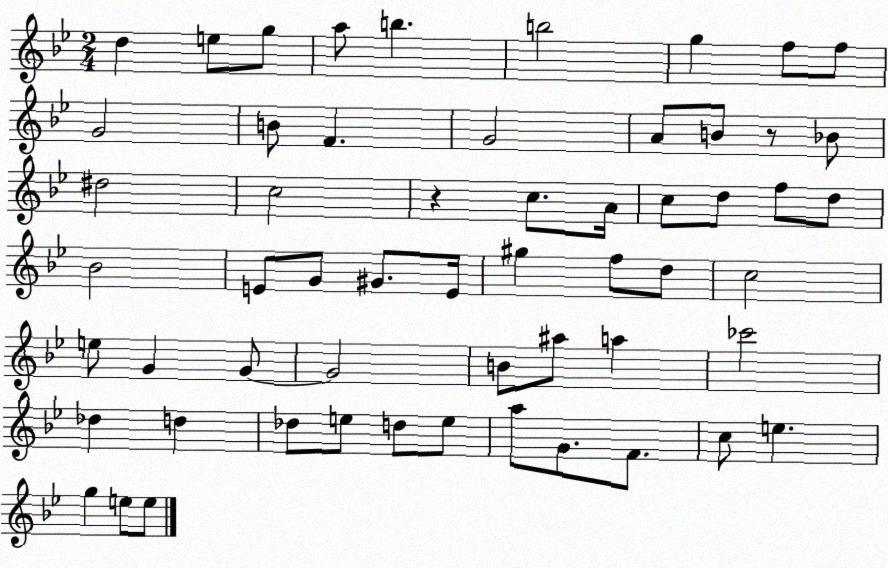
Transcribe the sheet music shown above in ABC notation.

X:1
T:
M:2/4
L:1/8
K:Bb
d2 =e g | a =b3 | =b4 | g2 f f |
G4 | =B F3 | G4 | A =B z _B |
^d4 | c4 | z2 c3/2 A/2 | c d f d |
B4 | =E G ^G3/2 =E/2 | ^g2 f d | c4 |
=e G2 G- | G4 | =B ^a =a2 | _c'4 |
_d2 =d2 | _d =e =d =e | a G3/2 F3/2 | c =e3 |
g2 =e =e |]